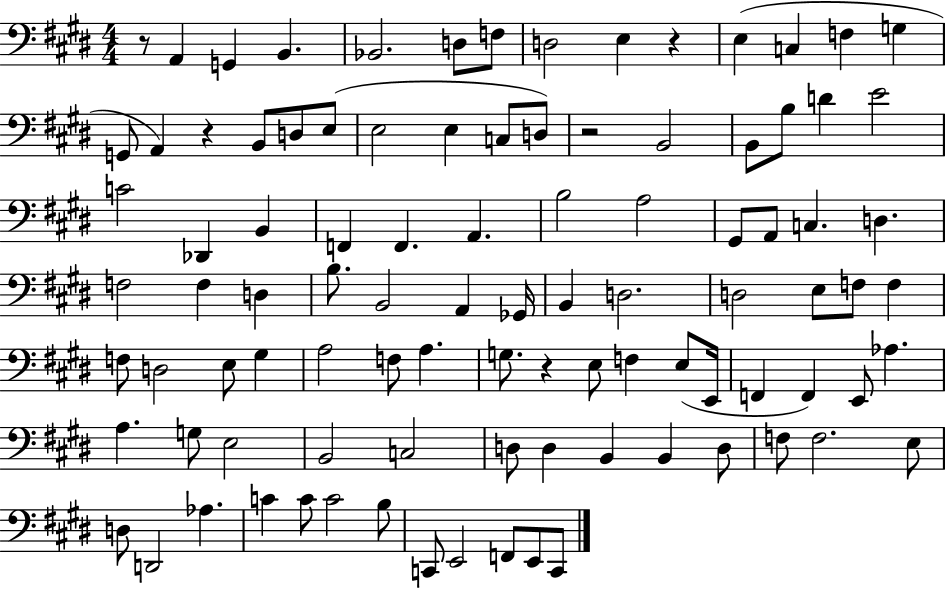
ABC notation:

X:1
T:
M:4/4
L:1/8
K:E clef=bass
z A,,2 =G,,2 B,,3 | _B,,6 =D, =F, | =D,4 E,2 z2 | (E,2 =C,2 =F,2 =G,2 |
=G,, A,,2) z2 B,, =D, (E, | E,4 E,2 =C, =D,) | z4 B,,4 | B,, B, =D2 E4 |
=C4 _D,,2 B,,2 | =F,,2 =F,,3 A,,3 | B,4 A,4 | G,, A,, =C,3 =D,3 |
=F,4 =F,2 =D,2 | B,3/2 B,,4 A,,2 _G,,/2 | B,,2 =D,6 | =D,4 E, =F, =F,2 |
=F, =D,4 E, G,2 | A,4 =F, A,3 | =G,3/2 z2 E, =F,2 (E, E,,/2 | =F,,2 =F,,2) E,, _A,3 |
A,3 =G, E,4 | B,,4 =C,4 | =D, =D,2 B,,2 B,,2 =D, | =F, =F,6 E, |
=D, =D,,4 _A,3 | =C2 =C =C4 B, | =C,, E,,4 =F,, E,, =C,, |]